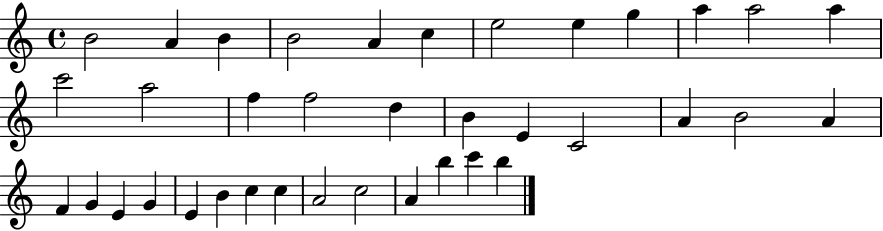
X:1
T:
M:C
L:1/8
K:C
B4 A2 B2 | B4 A2 c2 | e4 e2 g2 | a2 a4 a2 |
c'4 a4 | f2 f4 d2 | B2 E2 C4 | A2 B4 A2 |
F2 G2 E2 G2 | E2 B2 c2 c2 | A4 c4 | A2 b2 c'2 b2 |]